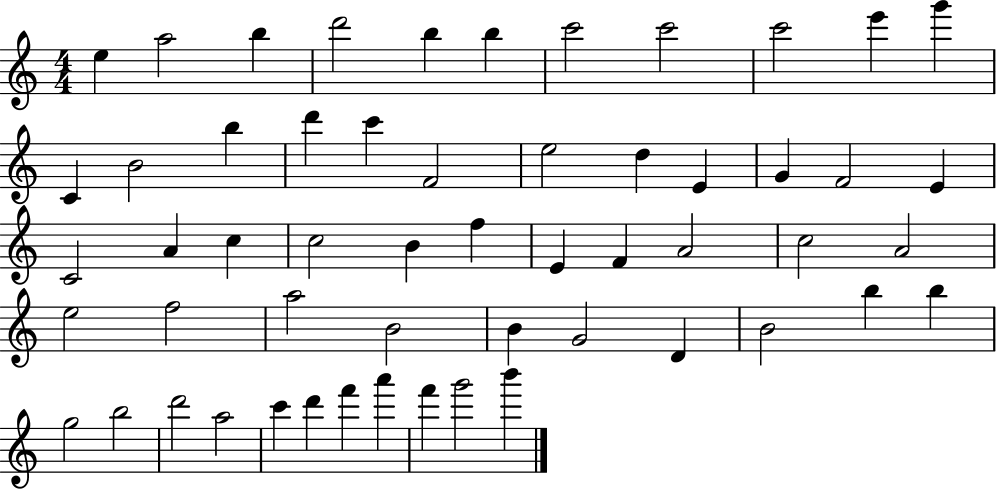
X:1
T:
M:4/4
L:1/8
K:C
e2 a4 b2 | d'4 b2 b2 | c'4 c'4 | c'4 e'2 g'2 |
C2 B4 b2 | d'2 c'2 F4 | e4 d2 E2 | G2 F4 E2 |
C4 A2 c2 | c4 B2 f2 | E2 F2 A4 | c4 A4 |
e4 f4 | a4 B4 | B2 G4 D2 | B4 b2 b2 |
g4 b4 | d'4 a4 | c'2 d'2 f'2 a'2 | f'2 g'4 b'2 |]